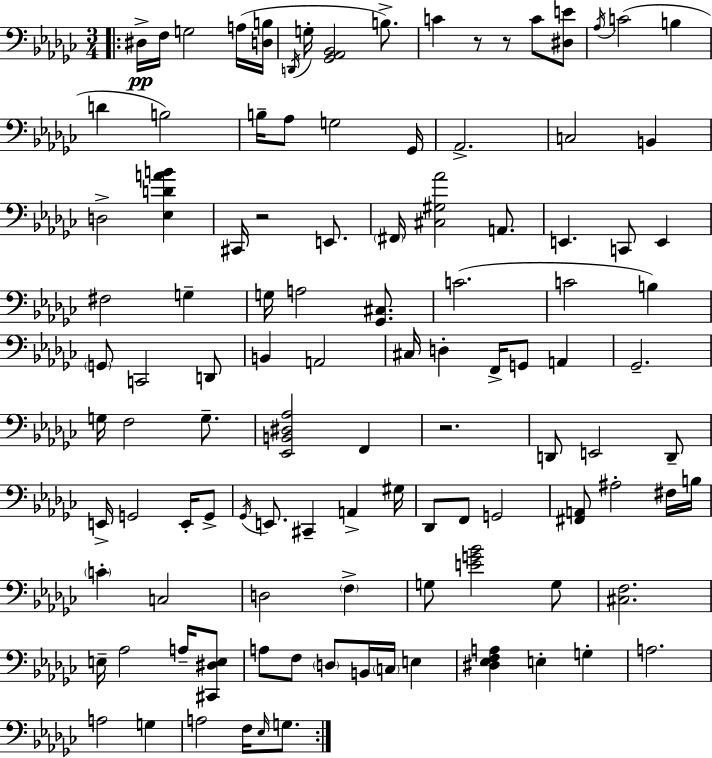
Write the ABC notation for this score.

X:1
T:
M:3/4
L:1/8
K:Ebm clef=bass
|: !pp!!accent!^D,/2 F,/2 =G,4 (=A,/2 [=D,=B,]/2 | {/=D,,/2} .=G,/2 [_G,,A,,B,,]4 !accent!=B,3/2) | =C2 z z =C [^D,=E] | {/A,/2} (=C4 =B,2 |
=D2 =B,4) | !tenuto!=B,/2 A, =G,4 _G,,/2 | !accent!A,,6 | =C,4 =B,,2 |
!accent!=D,4 [E,=D=A=B]2 | ^C,,/2 z4 =E,,3/2 | ^F,,/2 [^C,^G,A]4 =A,,3/2 | =E,,3 =C,, =E,,2 |
^F,4 !tenuto!=G,2 | =G,/2 =A,4 [_G,,^C,]3/2 | (=C6 | =C4 =B,2) |
=G,, =C,,4 =D,, | =B,,2 =A,,4 | ^C,/2 .=D,2 !accent!F,,/2 =G,, =A,,2 | !tenuto!G,,6 |
=G,/2 F,4 !tenuto!=G,3/2 | [E,,=B,,^D,A,]4 F,,2 | z6 | =D,, =E,,4 !tenuto!=D,, |
!accent!=E,,/2 =G,,4 .=E,,/2 !accent!=G,, | {/G,,/2} =E,,3/2 !tenuto!^C,,2 !accent!=A,,2 ^G,/2 | D,, F,, =G,,4 | [^F,,=A,,] .^A,4 ^F,/2 =B,/2 |
.=C2 =C,4 | =D,4 !accent!F,2 | =G, [=E=GB]4 =G, | [^C,F,]6 |
!tenuto!=E,/2 A,4 !tenuto!=A,/2 [^C,,^D,=E,] | =A, F, =D, =B,,/2 =C,/2 =E,2 | [^D,E,F,=A,]2 .=E,2 .=G,2 | =A,6 |
=A,4 =G,2 | =A,4 F,/2 {E,/2} =G,3/2 :|